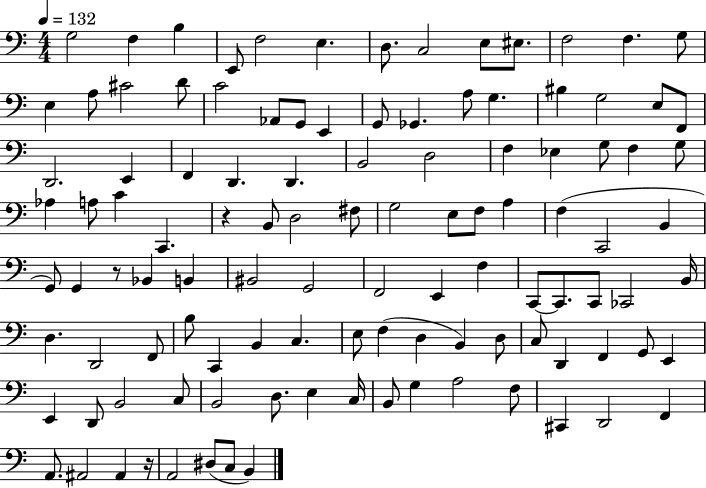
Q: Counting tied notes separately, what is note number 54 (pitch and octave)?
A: C2